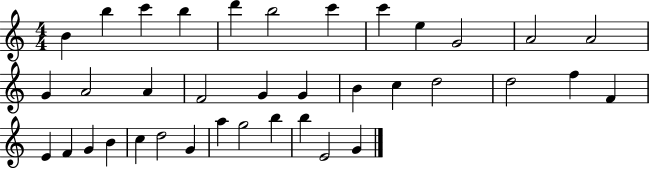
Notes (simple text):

B4/q B5/q C6/q B5/q D6/q B5/h C6/q C6/q E5/q G4/h A4/h A4/h G4/q A4/h A4/q F4/h G4/q G4/q B4/q C5/q D5/h D5/h F5/q F4/q E4/q F4/q G4/q B4/q C5/q D5/h G4/q A5/q G5/h B5/q B5/q E4/h G4/q